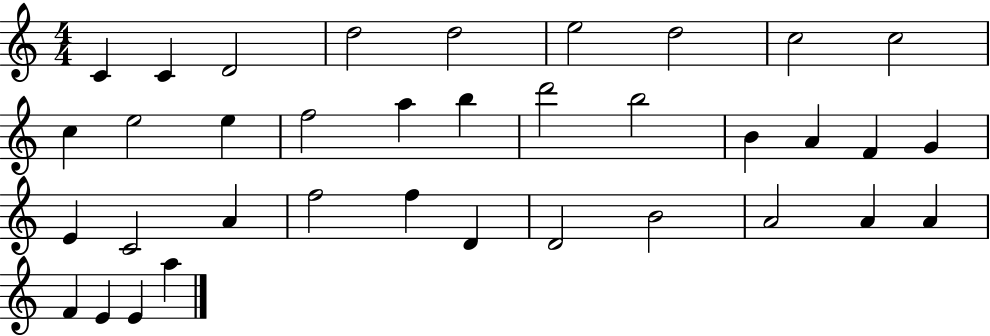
C4/q C4/q D4/h D5/h D5/h E5/h D5/h C5/h C5/h C5/q E5/h E5/q F5/h A5/q B5/q D6/h B5/h B4/q A4/q F4/q G4/q E4/q C4/h A4/q F5/h F5/q D4/q D4/h B4/h A4/h A4/q A4/q F4/q E4/q E4/q A5/q